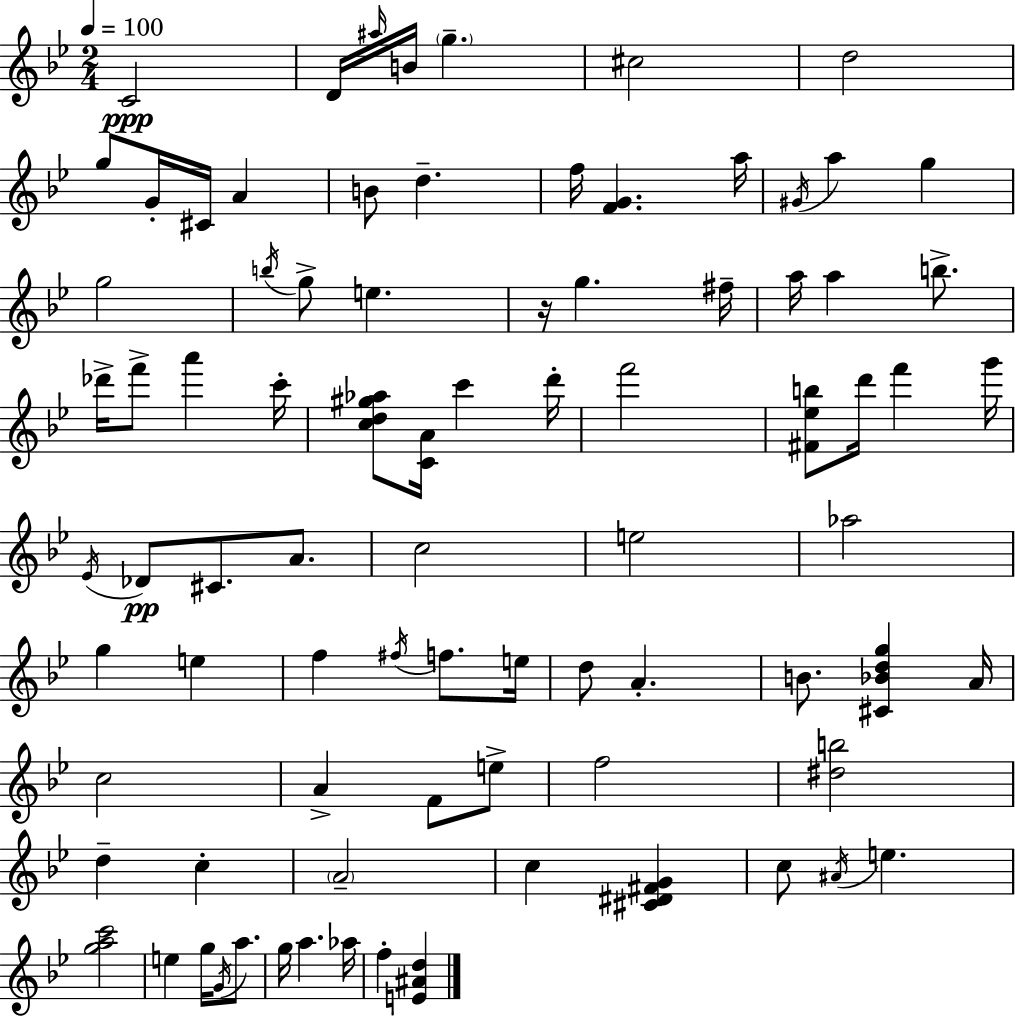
C4/h D4/s {A#5/s} B4/s G5/q. C#5/h D5/h G5/e G4/s C#4/s A4/q B4/e D5/q. F5/s [F4,G4]/q. A5/s {G#4/s} A5/q G5/q G5/h {B5/s} G5/e E5/q. R/s G5/q. F#5/s A5/s A5/q B5/e. Db6/s F6/e A6/q C6/s [C5,D5,G#5,Ab5]/e [C4,A4]/s C6/q D6/s F6/h [F#4,Eb5,B5]/e D6/s F6/q G6/s {Eb4/s} Db4/e C#4/e. A4/e. C5/h E5/h Ab5/h G5/q E5/q F5/q {F#5/s} F5/e. E5/s D5/e A4/q. B4/e. [C#4,Bb4,D5,G5]/q A4/s C5/h A4/q F4/e E5/e F5/h [D#5,B5]/h D5/q C5/q A4/h C5/q [C#4,D#4,F#4,G4]/q C5/e {A#4/s} E5/q. [G5,A5,C6]/h E5/q G5/s {G4/s} A5/e. G5/s A5/q. Ab5/s F5/q [E4,A#4,D5]/q